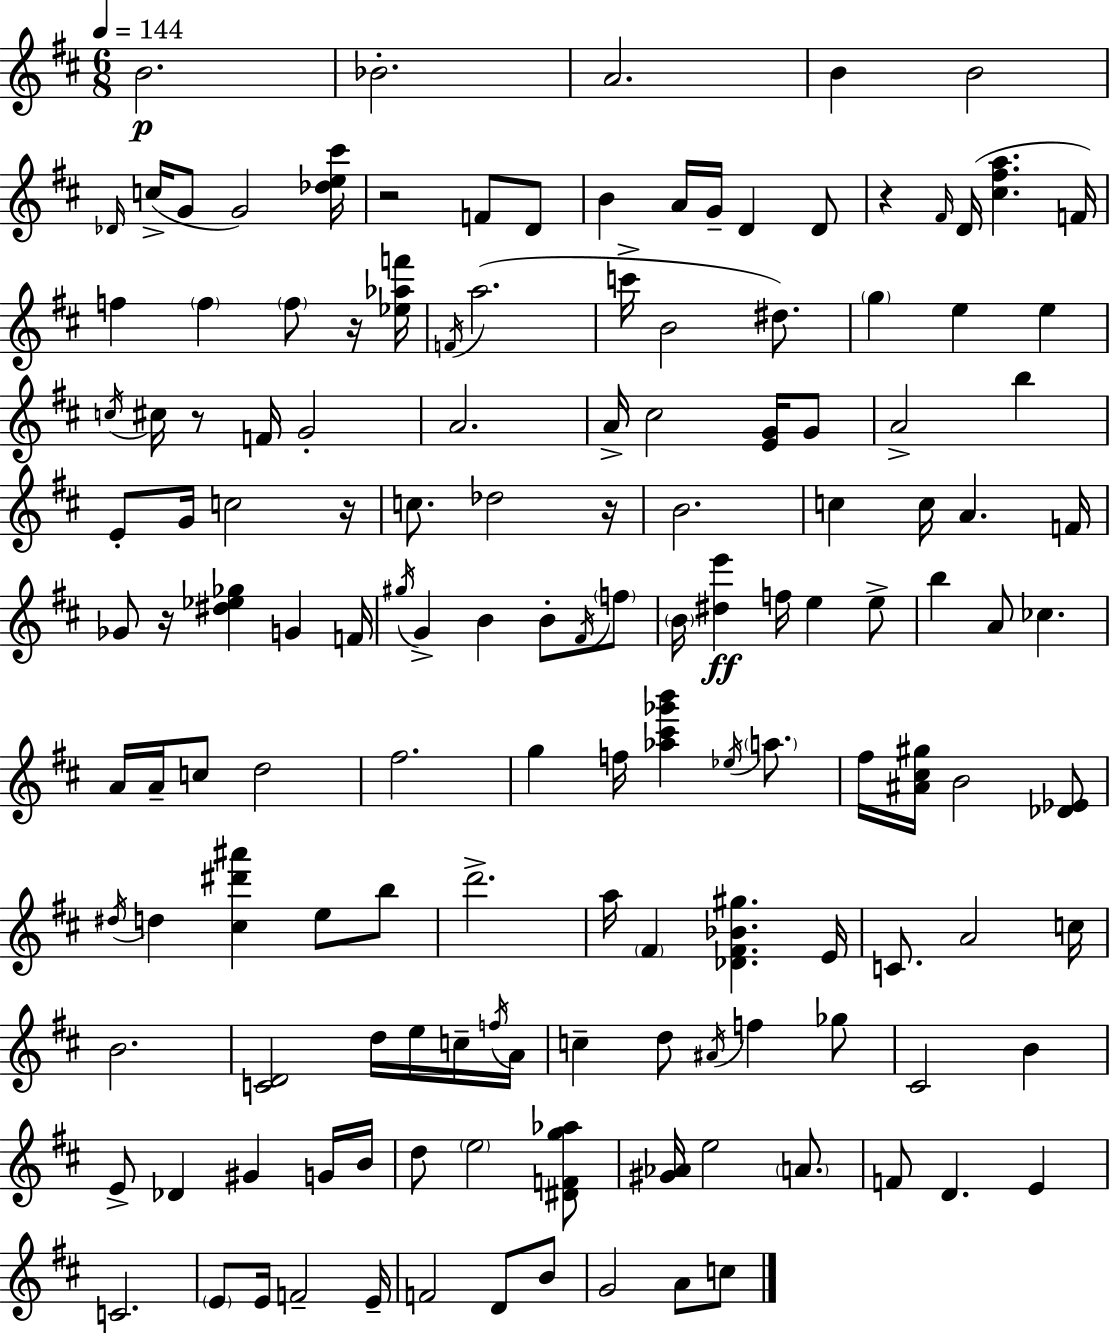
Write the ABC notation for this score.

X:1
T:
M:6/8
L:1/8
Q:1/4=144
K:D
!p!B6 | ._B6 | A6 | B2 B4 |
{_D/2} (!accent!=c/2 G G4) [_de^c']/2 | z4 =F D | B2 A/2 !tenuto!G/2 D2 D | z2 {F/2} (D/2 [cfa]3 =F/2) |
=f2 =f2 =f z/2 [_e_a=f']/2 | {/=F/2} (a6 | !accent!=c'/2 B4 ^d3/2) | g2 e2 e2 |
{/=c/2} ^c/2 z =F/2 .G4 | A6 | !accent!A/2 c4 [EG]/2 G | !accent!A4 b2 |
.E G/2 =c4 z/2 | =c3/2 _d4 z/2 | B6 | =c2 =c/2 A3 =F/2 |
_G z/2 [^d_e_g]2 =G2 =F/2 | {/^g/2} !accent!=G2 B2 .B {/F/2} =f | B/2 !ff![^de']2 =f/2 e2 !accent!e | b2 A _c3 |
A/2 !tenuto!A/2 =c d4 | f6 | g2 =f/2 [_ac'_g'b']2 {/_e/2} =a3/2 | f/2 [^Ac^g]/2 B4 [_D_E] |
{/^d/2} =d2 [c^d'^a']2 e b | !accent!d'6 | a/2 F2 [_DF_B^g]3 E/2 | =C3/2 A4 =c/2 |
B6 | [=CD]4 d/2 e/2 !tenuto!=c/2 {/=f/2} A/2 | !tenuto!=c2 d {/^A/2} =f2 _g | C4 B2 |
!accent!E _D2 ^G2 =G/2 B/2 | d e4 [^D=Fg_a] | [^G_A]/2 e4 =A3/2 | =F D3 E2 |
=C6 | E E/2 !tenuto!=F4 !tenuto!E/2 | =F4 D B | G4 A =c |]